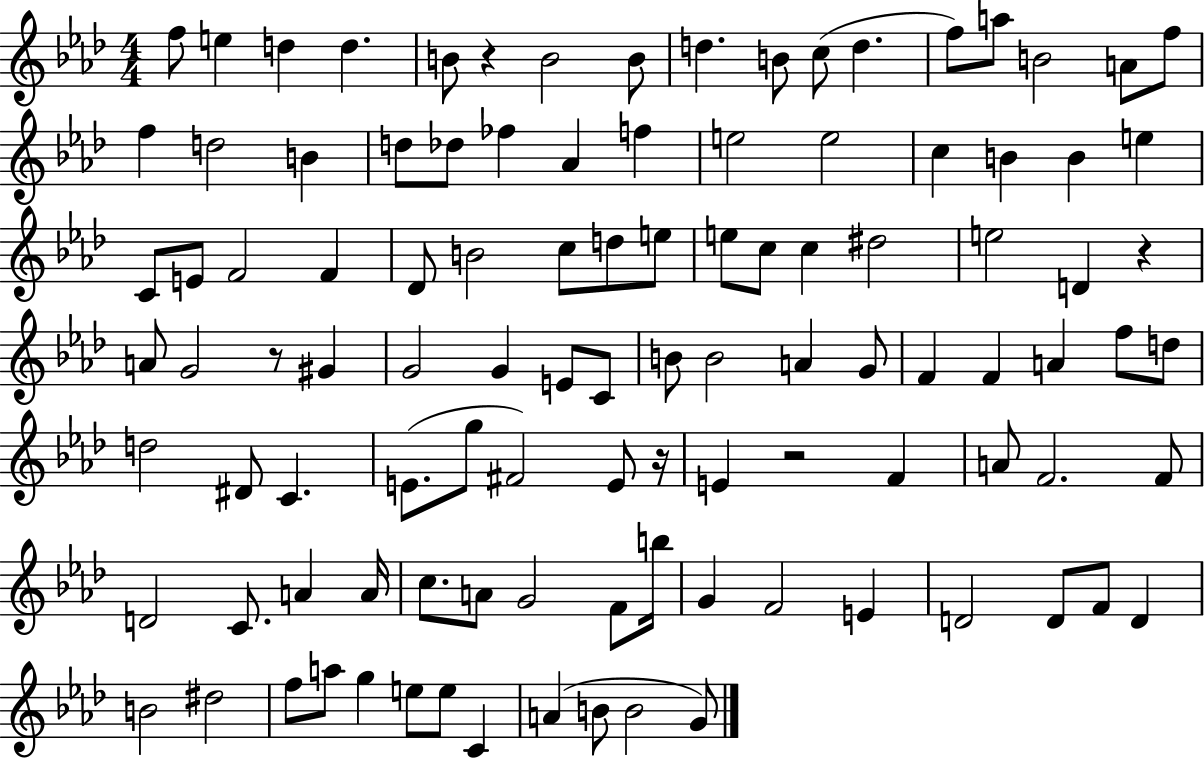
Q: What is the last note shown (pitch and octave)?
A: G4